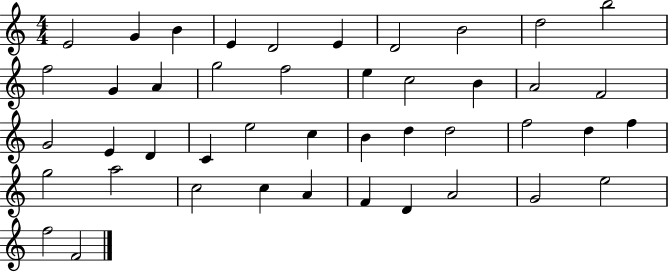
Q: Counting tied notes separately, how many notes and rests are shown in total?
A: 44